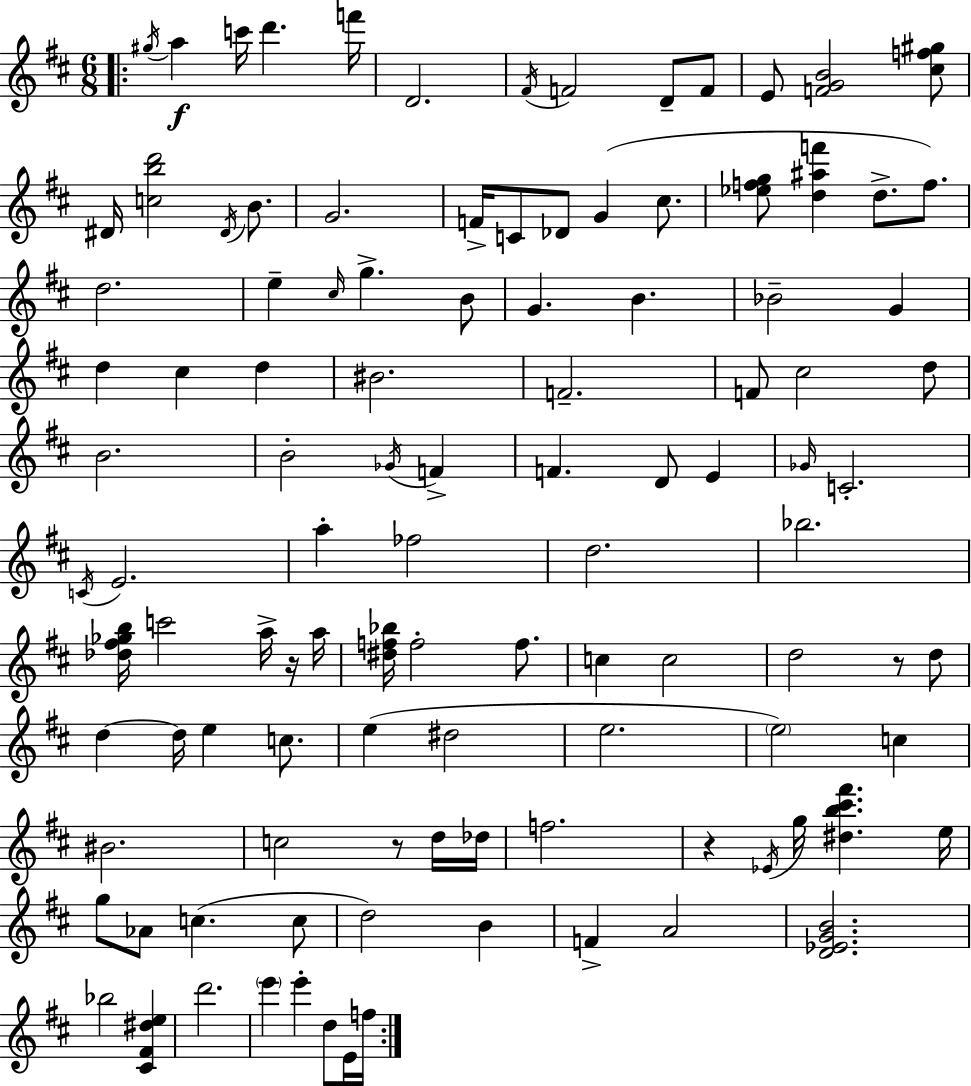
{
  \clef treble
  \numericTimeSignature
  \time 6/8
  \key d \major
  \repeat volta 2 { \bar ".|:" \acciaccatura { gis''16 }\f a''4 c'''16 d'''4. f'''16 | d'2. | \acciaccatura { fis'16 } f'2 d'8-- f'8 | e'8 <f' g' b'>2 <cis'' f'' gis''>8 | \break dis'16 <c'' b'' d'''>2 \acciaccatura { dis'16 } b'8. | g'2. | f'16-> c'8 des'8 g'4( cis''8. | <ees'' f'' g''>8 <d'' ais'' f'''>4 d''8.-> f''8.) | \break d''2. | e''4-- \grace { cis''16 } g''4.-> b'8 | g'4. b'4. | bes'2-- g'4 | \break d''4 cis''4 d''4 | bis'2. | f'2.-- | f'8 cis''2 d''8 | \break b'2. | b'2-. \acciaccatura { ges'16 } f'4-> | f'4. d'8 e'4 | \grace { ges'16 } c'2.-. | \break \acciaccatura { c'16 } e'2. | a''4-. fes''2 | d''2. | bes''2. | \break <des'' fis'' ges'' b''>16 c'''2 a''16-> r16 a''16 | <dis'' f'' bes''>16 f''2-. f''8. | c''4 c''2 | d''2 r8 d''8 | \break d''4~ d''16 e''4 c''8. | e''4( dis''2 | e''2. | \parenthesize e''2) c''4 | \break bis'2. | c''2 r8 d''16 des''16 | f''2. | r4 \acciaccatura { ees'16 } g''16 <dis'' b'' cis''' fis'''>4. e''16 | \break g''8 aes'8 c''4.( c''8 | d''2) b'4 | f'4-> a'2 | <d' ees' g' b'>2. | \break bes''2 <cis' fis' dis'' e''>4 | d'''2. | \parenthesize e'''4 e'''4-. d''8 e'16 f''16 | }
}